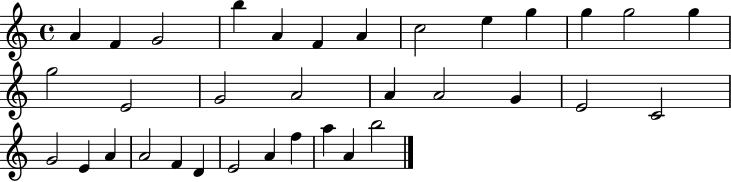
{
  \clef treble
  \time 4/4
  \defaultTimeSignature
  \key c \major
  a'4 f'4 g'2 | b''4 a'4 f'4 a'4 | c''2 e''4 g''4 | g''4 g''2 g''4 | \break g''2 e'2 | g'2 a'2 | a'4 a'2 g'4 | e'2 c'2 | \break g'2 e'4 a'4 | a'2 f'4 d'4 | e'2 a'4 f''4 | a''4 a'4 b''2 | \break \bar "|."
}